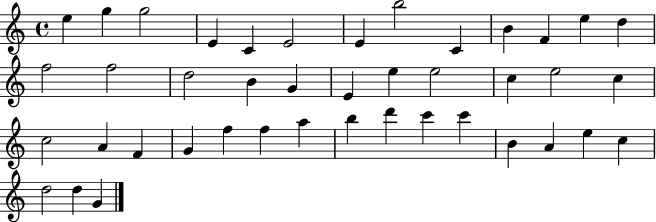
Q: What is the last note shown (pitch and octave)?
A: G4